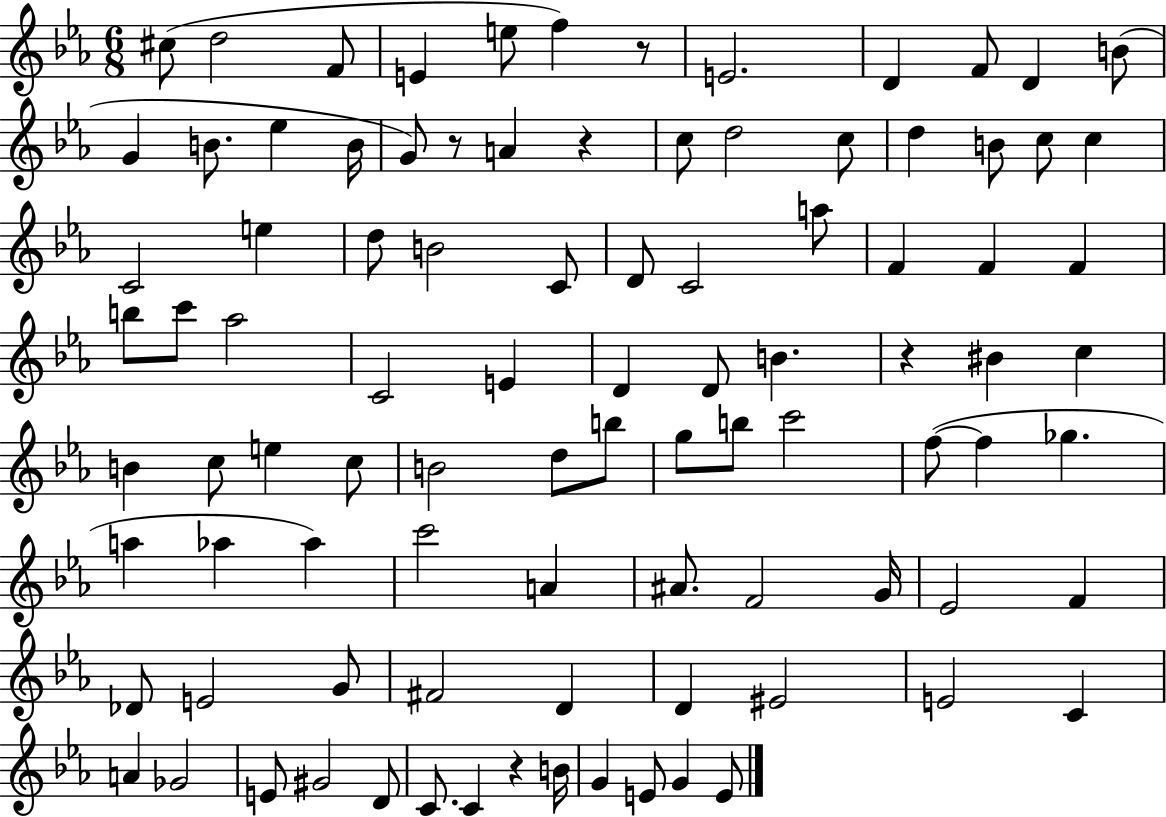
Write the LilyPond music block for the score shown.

{
  \clef treble
  \numericTimeSignature
  \time 6/8
  \key ees \major
  cis''8( d''2 f'8 | e'4 e''8 f''4) r8 | e'2. | d'4 f'8 d'4 b'8( | \break g'4 b'8. ees''4 b'16 | g'8) r8 a'4 r4 | c''8 d''2 c''8 | d''4 b'8 c''8 c''4 | \break c'2 e''4 | d''8 b'2 c'8 | d'8 c'2 a''8 | f'4 f'4 f'4 | \break b''8 c'''8 aes''2 | c'2 e'4 | d'4 d'8 b'4. | r4 bis'4 c''4 | \break b'4 c''8 e''4 c''8 | b'2 d''8 b''8 | g''8 b''8 c'''2 | f''8~( f''4 ges''4. | \break a''4 aes''4 aes''4) | c'''2 a'4 | ais'8. f'2 g'16 | ees'2 f'4 | \break des'8 e'2 g'8 | fis'2 d'4 | d'4 eis'2 | e'2 c'4 | \break a'4 ges'2 | e'8 gis'2 d'8 | c'8. c'4 r4 b'16 | g'4 e'8 g'4 e'8 | \break \bar "|."
}